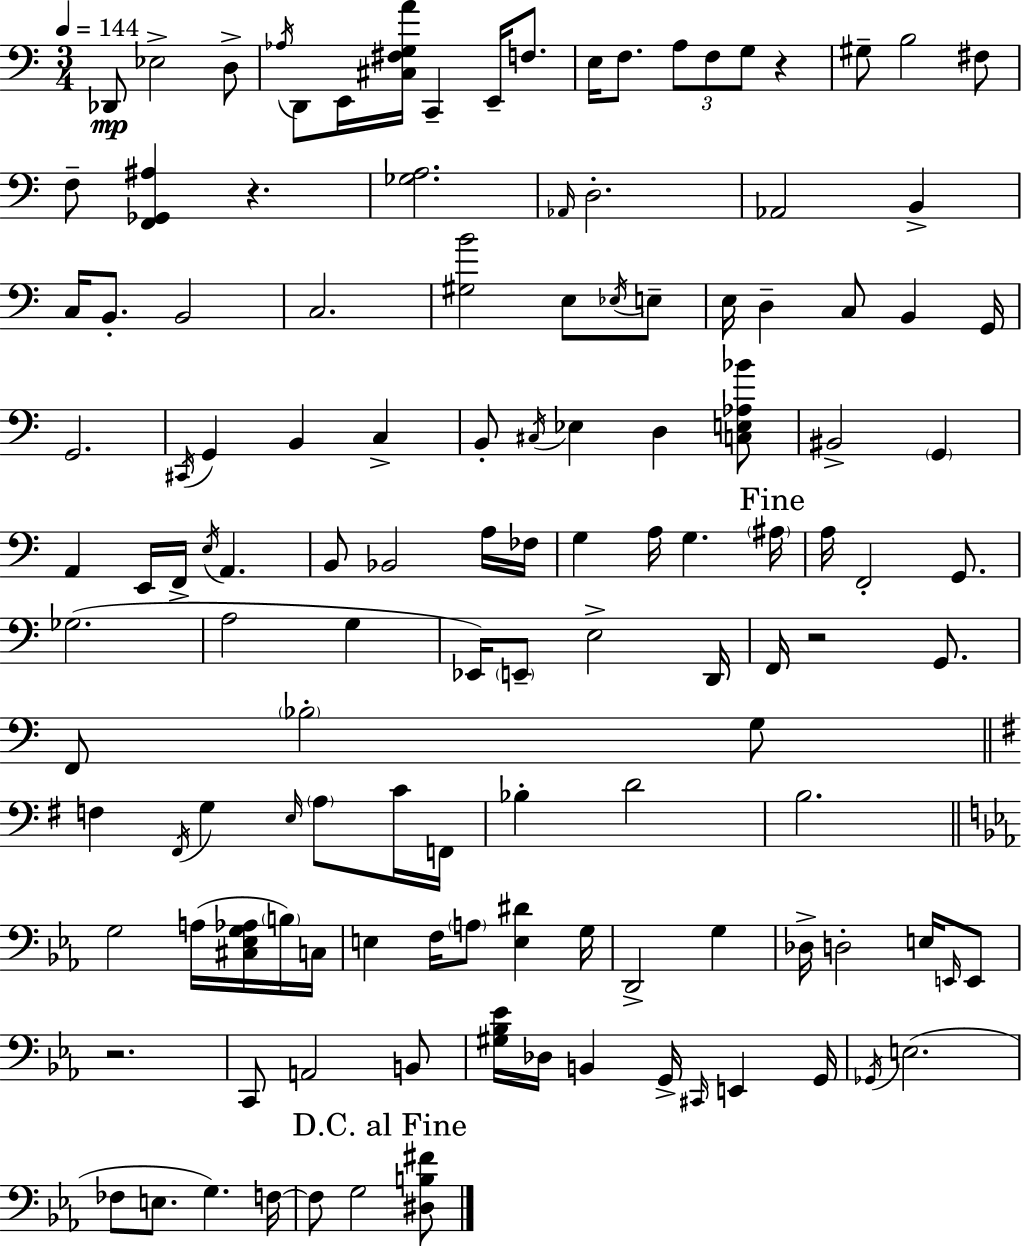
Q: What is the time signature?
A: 3/4